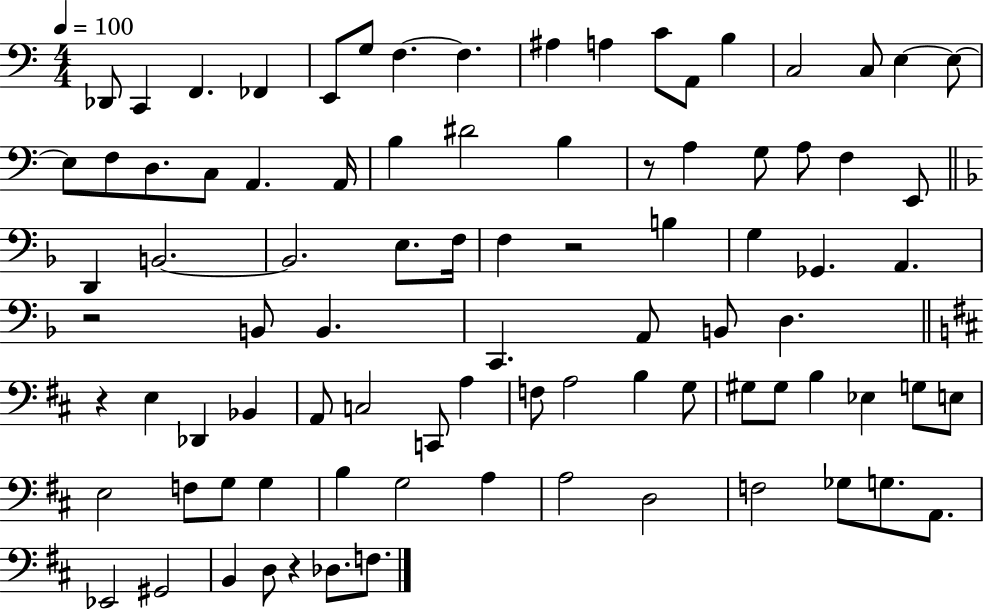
X:1
T:
M:4/4
L:1/8
Q:1/4=100
K:C clef=bass
_D,, C,,2 F,,3 _F,,2 | E,, G, F,3- F,3 | ^A,2 =A,2 C =A,, B,2 | C,4 C, E,2- E,- |
E, F, D,3/2 C, A,,3 A,,/2 | B,2 ^D4 B,2 | z A,2 G, A, F,2 E,, ||
K:F clef=bass
D,,2 =B,,6- | =B,,6 E,3/2 F,/2 | F,2 z4 =B,2 | G,2 _G,,3 A,,3 |
z4 =B,, =B,,3 | C,,3 A,, =B,, D,3 ||
K:Bm clef=bass
z2 E,2 _D,,2 _B,,2 | A,, =C,4 =C,, A,2 | =F, A,4 B,2 G, | ^G, ^G, B,2 _E,2 =G, =E, |
E,4 =F, G, G,2 | B,2 G,4 A,2 | A,4 D,4 | =F,4 _G, =G,3/2 A,,3/2 |
_E,,4 ^G,,4 | B,,2 D, z2 _D,3/2 =F,3/2 |]